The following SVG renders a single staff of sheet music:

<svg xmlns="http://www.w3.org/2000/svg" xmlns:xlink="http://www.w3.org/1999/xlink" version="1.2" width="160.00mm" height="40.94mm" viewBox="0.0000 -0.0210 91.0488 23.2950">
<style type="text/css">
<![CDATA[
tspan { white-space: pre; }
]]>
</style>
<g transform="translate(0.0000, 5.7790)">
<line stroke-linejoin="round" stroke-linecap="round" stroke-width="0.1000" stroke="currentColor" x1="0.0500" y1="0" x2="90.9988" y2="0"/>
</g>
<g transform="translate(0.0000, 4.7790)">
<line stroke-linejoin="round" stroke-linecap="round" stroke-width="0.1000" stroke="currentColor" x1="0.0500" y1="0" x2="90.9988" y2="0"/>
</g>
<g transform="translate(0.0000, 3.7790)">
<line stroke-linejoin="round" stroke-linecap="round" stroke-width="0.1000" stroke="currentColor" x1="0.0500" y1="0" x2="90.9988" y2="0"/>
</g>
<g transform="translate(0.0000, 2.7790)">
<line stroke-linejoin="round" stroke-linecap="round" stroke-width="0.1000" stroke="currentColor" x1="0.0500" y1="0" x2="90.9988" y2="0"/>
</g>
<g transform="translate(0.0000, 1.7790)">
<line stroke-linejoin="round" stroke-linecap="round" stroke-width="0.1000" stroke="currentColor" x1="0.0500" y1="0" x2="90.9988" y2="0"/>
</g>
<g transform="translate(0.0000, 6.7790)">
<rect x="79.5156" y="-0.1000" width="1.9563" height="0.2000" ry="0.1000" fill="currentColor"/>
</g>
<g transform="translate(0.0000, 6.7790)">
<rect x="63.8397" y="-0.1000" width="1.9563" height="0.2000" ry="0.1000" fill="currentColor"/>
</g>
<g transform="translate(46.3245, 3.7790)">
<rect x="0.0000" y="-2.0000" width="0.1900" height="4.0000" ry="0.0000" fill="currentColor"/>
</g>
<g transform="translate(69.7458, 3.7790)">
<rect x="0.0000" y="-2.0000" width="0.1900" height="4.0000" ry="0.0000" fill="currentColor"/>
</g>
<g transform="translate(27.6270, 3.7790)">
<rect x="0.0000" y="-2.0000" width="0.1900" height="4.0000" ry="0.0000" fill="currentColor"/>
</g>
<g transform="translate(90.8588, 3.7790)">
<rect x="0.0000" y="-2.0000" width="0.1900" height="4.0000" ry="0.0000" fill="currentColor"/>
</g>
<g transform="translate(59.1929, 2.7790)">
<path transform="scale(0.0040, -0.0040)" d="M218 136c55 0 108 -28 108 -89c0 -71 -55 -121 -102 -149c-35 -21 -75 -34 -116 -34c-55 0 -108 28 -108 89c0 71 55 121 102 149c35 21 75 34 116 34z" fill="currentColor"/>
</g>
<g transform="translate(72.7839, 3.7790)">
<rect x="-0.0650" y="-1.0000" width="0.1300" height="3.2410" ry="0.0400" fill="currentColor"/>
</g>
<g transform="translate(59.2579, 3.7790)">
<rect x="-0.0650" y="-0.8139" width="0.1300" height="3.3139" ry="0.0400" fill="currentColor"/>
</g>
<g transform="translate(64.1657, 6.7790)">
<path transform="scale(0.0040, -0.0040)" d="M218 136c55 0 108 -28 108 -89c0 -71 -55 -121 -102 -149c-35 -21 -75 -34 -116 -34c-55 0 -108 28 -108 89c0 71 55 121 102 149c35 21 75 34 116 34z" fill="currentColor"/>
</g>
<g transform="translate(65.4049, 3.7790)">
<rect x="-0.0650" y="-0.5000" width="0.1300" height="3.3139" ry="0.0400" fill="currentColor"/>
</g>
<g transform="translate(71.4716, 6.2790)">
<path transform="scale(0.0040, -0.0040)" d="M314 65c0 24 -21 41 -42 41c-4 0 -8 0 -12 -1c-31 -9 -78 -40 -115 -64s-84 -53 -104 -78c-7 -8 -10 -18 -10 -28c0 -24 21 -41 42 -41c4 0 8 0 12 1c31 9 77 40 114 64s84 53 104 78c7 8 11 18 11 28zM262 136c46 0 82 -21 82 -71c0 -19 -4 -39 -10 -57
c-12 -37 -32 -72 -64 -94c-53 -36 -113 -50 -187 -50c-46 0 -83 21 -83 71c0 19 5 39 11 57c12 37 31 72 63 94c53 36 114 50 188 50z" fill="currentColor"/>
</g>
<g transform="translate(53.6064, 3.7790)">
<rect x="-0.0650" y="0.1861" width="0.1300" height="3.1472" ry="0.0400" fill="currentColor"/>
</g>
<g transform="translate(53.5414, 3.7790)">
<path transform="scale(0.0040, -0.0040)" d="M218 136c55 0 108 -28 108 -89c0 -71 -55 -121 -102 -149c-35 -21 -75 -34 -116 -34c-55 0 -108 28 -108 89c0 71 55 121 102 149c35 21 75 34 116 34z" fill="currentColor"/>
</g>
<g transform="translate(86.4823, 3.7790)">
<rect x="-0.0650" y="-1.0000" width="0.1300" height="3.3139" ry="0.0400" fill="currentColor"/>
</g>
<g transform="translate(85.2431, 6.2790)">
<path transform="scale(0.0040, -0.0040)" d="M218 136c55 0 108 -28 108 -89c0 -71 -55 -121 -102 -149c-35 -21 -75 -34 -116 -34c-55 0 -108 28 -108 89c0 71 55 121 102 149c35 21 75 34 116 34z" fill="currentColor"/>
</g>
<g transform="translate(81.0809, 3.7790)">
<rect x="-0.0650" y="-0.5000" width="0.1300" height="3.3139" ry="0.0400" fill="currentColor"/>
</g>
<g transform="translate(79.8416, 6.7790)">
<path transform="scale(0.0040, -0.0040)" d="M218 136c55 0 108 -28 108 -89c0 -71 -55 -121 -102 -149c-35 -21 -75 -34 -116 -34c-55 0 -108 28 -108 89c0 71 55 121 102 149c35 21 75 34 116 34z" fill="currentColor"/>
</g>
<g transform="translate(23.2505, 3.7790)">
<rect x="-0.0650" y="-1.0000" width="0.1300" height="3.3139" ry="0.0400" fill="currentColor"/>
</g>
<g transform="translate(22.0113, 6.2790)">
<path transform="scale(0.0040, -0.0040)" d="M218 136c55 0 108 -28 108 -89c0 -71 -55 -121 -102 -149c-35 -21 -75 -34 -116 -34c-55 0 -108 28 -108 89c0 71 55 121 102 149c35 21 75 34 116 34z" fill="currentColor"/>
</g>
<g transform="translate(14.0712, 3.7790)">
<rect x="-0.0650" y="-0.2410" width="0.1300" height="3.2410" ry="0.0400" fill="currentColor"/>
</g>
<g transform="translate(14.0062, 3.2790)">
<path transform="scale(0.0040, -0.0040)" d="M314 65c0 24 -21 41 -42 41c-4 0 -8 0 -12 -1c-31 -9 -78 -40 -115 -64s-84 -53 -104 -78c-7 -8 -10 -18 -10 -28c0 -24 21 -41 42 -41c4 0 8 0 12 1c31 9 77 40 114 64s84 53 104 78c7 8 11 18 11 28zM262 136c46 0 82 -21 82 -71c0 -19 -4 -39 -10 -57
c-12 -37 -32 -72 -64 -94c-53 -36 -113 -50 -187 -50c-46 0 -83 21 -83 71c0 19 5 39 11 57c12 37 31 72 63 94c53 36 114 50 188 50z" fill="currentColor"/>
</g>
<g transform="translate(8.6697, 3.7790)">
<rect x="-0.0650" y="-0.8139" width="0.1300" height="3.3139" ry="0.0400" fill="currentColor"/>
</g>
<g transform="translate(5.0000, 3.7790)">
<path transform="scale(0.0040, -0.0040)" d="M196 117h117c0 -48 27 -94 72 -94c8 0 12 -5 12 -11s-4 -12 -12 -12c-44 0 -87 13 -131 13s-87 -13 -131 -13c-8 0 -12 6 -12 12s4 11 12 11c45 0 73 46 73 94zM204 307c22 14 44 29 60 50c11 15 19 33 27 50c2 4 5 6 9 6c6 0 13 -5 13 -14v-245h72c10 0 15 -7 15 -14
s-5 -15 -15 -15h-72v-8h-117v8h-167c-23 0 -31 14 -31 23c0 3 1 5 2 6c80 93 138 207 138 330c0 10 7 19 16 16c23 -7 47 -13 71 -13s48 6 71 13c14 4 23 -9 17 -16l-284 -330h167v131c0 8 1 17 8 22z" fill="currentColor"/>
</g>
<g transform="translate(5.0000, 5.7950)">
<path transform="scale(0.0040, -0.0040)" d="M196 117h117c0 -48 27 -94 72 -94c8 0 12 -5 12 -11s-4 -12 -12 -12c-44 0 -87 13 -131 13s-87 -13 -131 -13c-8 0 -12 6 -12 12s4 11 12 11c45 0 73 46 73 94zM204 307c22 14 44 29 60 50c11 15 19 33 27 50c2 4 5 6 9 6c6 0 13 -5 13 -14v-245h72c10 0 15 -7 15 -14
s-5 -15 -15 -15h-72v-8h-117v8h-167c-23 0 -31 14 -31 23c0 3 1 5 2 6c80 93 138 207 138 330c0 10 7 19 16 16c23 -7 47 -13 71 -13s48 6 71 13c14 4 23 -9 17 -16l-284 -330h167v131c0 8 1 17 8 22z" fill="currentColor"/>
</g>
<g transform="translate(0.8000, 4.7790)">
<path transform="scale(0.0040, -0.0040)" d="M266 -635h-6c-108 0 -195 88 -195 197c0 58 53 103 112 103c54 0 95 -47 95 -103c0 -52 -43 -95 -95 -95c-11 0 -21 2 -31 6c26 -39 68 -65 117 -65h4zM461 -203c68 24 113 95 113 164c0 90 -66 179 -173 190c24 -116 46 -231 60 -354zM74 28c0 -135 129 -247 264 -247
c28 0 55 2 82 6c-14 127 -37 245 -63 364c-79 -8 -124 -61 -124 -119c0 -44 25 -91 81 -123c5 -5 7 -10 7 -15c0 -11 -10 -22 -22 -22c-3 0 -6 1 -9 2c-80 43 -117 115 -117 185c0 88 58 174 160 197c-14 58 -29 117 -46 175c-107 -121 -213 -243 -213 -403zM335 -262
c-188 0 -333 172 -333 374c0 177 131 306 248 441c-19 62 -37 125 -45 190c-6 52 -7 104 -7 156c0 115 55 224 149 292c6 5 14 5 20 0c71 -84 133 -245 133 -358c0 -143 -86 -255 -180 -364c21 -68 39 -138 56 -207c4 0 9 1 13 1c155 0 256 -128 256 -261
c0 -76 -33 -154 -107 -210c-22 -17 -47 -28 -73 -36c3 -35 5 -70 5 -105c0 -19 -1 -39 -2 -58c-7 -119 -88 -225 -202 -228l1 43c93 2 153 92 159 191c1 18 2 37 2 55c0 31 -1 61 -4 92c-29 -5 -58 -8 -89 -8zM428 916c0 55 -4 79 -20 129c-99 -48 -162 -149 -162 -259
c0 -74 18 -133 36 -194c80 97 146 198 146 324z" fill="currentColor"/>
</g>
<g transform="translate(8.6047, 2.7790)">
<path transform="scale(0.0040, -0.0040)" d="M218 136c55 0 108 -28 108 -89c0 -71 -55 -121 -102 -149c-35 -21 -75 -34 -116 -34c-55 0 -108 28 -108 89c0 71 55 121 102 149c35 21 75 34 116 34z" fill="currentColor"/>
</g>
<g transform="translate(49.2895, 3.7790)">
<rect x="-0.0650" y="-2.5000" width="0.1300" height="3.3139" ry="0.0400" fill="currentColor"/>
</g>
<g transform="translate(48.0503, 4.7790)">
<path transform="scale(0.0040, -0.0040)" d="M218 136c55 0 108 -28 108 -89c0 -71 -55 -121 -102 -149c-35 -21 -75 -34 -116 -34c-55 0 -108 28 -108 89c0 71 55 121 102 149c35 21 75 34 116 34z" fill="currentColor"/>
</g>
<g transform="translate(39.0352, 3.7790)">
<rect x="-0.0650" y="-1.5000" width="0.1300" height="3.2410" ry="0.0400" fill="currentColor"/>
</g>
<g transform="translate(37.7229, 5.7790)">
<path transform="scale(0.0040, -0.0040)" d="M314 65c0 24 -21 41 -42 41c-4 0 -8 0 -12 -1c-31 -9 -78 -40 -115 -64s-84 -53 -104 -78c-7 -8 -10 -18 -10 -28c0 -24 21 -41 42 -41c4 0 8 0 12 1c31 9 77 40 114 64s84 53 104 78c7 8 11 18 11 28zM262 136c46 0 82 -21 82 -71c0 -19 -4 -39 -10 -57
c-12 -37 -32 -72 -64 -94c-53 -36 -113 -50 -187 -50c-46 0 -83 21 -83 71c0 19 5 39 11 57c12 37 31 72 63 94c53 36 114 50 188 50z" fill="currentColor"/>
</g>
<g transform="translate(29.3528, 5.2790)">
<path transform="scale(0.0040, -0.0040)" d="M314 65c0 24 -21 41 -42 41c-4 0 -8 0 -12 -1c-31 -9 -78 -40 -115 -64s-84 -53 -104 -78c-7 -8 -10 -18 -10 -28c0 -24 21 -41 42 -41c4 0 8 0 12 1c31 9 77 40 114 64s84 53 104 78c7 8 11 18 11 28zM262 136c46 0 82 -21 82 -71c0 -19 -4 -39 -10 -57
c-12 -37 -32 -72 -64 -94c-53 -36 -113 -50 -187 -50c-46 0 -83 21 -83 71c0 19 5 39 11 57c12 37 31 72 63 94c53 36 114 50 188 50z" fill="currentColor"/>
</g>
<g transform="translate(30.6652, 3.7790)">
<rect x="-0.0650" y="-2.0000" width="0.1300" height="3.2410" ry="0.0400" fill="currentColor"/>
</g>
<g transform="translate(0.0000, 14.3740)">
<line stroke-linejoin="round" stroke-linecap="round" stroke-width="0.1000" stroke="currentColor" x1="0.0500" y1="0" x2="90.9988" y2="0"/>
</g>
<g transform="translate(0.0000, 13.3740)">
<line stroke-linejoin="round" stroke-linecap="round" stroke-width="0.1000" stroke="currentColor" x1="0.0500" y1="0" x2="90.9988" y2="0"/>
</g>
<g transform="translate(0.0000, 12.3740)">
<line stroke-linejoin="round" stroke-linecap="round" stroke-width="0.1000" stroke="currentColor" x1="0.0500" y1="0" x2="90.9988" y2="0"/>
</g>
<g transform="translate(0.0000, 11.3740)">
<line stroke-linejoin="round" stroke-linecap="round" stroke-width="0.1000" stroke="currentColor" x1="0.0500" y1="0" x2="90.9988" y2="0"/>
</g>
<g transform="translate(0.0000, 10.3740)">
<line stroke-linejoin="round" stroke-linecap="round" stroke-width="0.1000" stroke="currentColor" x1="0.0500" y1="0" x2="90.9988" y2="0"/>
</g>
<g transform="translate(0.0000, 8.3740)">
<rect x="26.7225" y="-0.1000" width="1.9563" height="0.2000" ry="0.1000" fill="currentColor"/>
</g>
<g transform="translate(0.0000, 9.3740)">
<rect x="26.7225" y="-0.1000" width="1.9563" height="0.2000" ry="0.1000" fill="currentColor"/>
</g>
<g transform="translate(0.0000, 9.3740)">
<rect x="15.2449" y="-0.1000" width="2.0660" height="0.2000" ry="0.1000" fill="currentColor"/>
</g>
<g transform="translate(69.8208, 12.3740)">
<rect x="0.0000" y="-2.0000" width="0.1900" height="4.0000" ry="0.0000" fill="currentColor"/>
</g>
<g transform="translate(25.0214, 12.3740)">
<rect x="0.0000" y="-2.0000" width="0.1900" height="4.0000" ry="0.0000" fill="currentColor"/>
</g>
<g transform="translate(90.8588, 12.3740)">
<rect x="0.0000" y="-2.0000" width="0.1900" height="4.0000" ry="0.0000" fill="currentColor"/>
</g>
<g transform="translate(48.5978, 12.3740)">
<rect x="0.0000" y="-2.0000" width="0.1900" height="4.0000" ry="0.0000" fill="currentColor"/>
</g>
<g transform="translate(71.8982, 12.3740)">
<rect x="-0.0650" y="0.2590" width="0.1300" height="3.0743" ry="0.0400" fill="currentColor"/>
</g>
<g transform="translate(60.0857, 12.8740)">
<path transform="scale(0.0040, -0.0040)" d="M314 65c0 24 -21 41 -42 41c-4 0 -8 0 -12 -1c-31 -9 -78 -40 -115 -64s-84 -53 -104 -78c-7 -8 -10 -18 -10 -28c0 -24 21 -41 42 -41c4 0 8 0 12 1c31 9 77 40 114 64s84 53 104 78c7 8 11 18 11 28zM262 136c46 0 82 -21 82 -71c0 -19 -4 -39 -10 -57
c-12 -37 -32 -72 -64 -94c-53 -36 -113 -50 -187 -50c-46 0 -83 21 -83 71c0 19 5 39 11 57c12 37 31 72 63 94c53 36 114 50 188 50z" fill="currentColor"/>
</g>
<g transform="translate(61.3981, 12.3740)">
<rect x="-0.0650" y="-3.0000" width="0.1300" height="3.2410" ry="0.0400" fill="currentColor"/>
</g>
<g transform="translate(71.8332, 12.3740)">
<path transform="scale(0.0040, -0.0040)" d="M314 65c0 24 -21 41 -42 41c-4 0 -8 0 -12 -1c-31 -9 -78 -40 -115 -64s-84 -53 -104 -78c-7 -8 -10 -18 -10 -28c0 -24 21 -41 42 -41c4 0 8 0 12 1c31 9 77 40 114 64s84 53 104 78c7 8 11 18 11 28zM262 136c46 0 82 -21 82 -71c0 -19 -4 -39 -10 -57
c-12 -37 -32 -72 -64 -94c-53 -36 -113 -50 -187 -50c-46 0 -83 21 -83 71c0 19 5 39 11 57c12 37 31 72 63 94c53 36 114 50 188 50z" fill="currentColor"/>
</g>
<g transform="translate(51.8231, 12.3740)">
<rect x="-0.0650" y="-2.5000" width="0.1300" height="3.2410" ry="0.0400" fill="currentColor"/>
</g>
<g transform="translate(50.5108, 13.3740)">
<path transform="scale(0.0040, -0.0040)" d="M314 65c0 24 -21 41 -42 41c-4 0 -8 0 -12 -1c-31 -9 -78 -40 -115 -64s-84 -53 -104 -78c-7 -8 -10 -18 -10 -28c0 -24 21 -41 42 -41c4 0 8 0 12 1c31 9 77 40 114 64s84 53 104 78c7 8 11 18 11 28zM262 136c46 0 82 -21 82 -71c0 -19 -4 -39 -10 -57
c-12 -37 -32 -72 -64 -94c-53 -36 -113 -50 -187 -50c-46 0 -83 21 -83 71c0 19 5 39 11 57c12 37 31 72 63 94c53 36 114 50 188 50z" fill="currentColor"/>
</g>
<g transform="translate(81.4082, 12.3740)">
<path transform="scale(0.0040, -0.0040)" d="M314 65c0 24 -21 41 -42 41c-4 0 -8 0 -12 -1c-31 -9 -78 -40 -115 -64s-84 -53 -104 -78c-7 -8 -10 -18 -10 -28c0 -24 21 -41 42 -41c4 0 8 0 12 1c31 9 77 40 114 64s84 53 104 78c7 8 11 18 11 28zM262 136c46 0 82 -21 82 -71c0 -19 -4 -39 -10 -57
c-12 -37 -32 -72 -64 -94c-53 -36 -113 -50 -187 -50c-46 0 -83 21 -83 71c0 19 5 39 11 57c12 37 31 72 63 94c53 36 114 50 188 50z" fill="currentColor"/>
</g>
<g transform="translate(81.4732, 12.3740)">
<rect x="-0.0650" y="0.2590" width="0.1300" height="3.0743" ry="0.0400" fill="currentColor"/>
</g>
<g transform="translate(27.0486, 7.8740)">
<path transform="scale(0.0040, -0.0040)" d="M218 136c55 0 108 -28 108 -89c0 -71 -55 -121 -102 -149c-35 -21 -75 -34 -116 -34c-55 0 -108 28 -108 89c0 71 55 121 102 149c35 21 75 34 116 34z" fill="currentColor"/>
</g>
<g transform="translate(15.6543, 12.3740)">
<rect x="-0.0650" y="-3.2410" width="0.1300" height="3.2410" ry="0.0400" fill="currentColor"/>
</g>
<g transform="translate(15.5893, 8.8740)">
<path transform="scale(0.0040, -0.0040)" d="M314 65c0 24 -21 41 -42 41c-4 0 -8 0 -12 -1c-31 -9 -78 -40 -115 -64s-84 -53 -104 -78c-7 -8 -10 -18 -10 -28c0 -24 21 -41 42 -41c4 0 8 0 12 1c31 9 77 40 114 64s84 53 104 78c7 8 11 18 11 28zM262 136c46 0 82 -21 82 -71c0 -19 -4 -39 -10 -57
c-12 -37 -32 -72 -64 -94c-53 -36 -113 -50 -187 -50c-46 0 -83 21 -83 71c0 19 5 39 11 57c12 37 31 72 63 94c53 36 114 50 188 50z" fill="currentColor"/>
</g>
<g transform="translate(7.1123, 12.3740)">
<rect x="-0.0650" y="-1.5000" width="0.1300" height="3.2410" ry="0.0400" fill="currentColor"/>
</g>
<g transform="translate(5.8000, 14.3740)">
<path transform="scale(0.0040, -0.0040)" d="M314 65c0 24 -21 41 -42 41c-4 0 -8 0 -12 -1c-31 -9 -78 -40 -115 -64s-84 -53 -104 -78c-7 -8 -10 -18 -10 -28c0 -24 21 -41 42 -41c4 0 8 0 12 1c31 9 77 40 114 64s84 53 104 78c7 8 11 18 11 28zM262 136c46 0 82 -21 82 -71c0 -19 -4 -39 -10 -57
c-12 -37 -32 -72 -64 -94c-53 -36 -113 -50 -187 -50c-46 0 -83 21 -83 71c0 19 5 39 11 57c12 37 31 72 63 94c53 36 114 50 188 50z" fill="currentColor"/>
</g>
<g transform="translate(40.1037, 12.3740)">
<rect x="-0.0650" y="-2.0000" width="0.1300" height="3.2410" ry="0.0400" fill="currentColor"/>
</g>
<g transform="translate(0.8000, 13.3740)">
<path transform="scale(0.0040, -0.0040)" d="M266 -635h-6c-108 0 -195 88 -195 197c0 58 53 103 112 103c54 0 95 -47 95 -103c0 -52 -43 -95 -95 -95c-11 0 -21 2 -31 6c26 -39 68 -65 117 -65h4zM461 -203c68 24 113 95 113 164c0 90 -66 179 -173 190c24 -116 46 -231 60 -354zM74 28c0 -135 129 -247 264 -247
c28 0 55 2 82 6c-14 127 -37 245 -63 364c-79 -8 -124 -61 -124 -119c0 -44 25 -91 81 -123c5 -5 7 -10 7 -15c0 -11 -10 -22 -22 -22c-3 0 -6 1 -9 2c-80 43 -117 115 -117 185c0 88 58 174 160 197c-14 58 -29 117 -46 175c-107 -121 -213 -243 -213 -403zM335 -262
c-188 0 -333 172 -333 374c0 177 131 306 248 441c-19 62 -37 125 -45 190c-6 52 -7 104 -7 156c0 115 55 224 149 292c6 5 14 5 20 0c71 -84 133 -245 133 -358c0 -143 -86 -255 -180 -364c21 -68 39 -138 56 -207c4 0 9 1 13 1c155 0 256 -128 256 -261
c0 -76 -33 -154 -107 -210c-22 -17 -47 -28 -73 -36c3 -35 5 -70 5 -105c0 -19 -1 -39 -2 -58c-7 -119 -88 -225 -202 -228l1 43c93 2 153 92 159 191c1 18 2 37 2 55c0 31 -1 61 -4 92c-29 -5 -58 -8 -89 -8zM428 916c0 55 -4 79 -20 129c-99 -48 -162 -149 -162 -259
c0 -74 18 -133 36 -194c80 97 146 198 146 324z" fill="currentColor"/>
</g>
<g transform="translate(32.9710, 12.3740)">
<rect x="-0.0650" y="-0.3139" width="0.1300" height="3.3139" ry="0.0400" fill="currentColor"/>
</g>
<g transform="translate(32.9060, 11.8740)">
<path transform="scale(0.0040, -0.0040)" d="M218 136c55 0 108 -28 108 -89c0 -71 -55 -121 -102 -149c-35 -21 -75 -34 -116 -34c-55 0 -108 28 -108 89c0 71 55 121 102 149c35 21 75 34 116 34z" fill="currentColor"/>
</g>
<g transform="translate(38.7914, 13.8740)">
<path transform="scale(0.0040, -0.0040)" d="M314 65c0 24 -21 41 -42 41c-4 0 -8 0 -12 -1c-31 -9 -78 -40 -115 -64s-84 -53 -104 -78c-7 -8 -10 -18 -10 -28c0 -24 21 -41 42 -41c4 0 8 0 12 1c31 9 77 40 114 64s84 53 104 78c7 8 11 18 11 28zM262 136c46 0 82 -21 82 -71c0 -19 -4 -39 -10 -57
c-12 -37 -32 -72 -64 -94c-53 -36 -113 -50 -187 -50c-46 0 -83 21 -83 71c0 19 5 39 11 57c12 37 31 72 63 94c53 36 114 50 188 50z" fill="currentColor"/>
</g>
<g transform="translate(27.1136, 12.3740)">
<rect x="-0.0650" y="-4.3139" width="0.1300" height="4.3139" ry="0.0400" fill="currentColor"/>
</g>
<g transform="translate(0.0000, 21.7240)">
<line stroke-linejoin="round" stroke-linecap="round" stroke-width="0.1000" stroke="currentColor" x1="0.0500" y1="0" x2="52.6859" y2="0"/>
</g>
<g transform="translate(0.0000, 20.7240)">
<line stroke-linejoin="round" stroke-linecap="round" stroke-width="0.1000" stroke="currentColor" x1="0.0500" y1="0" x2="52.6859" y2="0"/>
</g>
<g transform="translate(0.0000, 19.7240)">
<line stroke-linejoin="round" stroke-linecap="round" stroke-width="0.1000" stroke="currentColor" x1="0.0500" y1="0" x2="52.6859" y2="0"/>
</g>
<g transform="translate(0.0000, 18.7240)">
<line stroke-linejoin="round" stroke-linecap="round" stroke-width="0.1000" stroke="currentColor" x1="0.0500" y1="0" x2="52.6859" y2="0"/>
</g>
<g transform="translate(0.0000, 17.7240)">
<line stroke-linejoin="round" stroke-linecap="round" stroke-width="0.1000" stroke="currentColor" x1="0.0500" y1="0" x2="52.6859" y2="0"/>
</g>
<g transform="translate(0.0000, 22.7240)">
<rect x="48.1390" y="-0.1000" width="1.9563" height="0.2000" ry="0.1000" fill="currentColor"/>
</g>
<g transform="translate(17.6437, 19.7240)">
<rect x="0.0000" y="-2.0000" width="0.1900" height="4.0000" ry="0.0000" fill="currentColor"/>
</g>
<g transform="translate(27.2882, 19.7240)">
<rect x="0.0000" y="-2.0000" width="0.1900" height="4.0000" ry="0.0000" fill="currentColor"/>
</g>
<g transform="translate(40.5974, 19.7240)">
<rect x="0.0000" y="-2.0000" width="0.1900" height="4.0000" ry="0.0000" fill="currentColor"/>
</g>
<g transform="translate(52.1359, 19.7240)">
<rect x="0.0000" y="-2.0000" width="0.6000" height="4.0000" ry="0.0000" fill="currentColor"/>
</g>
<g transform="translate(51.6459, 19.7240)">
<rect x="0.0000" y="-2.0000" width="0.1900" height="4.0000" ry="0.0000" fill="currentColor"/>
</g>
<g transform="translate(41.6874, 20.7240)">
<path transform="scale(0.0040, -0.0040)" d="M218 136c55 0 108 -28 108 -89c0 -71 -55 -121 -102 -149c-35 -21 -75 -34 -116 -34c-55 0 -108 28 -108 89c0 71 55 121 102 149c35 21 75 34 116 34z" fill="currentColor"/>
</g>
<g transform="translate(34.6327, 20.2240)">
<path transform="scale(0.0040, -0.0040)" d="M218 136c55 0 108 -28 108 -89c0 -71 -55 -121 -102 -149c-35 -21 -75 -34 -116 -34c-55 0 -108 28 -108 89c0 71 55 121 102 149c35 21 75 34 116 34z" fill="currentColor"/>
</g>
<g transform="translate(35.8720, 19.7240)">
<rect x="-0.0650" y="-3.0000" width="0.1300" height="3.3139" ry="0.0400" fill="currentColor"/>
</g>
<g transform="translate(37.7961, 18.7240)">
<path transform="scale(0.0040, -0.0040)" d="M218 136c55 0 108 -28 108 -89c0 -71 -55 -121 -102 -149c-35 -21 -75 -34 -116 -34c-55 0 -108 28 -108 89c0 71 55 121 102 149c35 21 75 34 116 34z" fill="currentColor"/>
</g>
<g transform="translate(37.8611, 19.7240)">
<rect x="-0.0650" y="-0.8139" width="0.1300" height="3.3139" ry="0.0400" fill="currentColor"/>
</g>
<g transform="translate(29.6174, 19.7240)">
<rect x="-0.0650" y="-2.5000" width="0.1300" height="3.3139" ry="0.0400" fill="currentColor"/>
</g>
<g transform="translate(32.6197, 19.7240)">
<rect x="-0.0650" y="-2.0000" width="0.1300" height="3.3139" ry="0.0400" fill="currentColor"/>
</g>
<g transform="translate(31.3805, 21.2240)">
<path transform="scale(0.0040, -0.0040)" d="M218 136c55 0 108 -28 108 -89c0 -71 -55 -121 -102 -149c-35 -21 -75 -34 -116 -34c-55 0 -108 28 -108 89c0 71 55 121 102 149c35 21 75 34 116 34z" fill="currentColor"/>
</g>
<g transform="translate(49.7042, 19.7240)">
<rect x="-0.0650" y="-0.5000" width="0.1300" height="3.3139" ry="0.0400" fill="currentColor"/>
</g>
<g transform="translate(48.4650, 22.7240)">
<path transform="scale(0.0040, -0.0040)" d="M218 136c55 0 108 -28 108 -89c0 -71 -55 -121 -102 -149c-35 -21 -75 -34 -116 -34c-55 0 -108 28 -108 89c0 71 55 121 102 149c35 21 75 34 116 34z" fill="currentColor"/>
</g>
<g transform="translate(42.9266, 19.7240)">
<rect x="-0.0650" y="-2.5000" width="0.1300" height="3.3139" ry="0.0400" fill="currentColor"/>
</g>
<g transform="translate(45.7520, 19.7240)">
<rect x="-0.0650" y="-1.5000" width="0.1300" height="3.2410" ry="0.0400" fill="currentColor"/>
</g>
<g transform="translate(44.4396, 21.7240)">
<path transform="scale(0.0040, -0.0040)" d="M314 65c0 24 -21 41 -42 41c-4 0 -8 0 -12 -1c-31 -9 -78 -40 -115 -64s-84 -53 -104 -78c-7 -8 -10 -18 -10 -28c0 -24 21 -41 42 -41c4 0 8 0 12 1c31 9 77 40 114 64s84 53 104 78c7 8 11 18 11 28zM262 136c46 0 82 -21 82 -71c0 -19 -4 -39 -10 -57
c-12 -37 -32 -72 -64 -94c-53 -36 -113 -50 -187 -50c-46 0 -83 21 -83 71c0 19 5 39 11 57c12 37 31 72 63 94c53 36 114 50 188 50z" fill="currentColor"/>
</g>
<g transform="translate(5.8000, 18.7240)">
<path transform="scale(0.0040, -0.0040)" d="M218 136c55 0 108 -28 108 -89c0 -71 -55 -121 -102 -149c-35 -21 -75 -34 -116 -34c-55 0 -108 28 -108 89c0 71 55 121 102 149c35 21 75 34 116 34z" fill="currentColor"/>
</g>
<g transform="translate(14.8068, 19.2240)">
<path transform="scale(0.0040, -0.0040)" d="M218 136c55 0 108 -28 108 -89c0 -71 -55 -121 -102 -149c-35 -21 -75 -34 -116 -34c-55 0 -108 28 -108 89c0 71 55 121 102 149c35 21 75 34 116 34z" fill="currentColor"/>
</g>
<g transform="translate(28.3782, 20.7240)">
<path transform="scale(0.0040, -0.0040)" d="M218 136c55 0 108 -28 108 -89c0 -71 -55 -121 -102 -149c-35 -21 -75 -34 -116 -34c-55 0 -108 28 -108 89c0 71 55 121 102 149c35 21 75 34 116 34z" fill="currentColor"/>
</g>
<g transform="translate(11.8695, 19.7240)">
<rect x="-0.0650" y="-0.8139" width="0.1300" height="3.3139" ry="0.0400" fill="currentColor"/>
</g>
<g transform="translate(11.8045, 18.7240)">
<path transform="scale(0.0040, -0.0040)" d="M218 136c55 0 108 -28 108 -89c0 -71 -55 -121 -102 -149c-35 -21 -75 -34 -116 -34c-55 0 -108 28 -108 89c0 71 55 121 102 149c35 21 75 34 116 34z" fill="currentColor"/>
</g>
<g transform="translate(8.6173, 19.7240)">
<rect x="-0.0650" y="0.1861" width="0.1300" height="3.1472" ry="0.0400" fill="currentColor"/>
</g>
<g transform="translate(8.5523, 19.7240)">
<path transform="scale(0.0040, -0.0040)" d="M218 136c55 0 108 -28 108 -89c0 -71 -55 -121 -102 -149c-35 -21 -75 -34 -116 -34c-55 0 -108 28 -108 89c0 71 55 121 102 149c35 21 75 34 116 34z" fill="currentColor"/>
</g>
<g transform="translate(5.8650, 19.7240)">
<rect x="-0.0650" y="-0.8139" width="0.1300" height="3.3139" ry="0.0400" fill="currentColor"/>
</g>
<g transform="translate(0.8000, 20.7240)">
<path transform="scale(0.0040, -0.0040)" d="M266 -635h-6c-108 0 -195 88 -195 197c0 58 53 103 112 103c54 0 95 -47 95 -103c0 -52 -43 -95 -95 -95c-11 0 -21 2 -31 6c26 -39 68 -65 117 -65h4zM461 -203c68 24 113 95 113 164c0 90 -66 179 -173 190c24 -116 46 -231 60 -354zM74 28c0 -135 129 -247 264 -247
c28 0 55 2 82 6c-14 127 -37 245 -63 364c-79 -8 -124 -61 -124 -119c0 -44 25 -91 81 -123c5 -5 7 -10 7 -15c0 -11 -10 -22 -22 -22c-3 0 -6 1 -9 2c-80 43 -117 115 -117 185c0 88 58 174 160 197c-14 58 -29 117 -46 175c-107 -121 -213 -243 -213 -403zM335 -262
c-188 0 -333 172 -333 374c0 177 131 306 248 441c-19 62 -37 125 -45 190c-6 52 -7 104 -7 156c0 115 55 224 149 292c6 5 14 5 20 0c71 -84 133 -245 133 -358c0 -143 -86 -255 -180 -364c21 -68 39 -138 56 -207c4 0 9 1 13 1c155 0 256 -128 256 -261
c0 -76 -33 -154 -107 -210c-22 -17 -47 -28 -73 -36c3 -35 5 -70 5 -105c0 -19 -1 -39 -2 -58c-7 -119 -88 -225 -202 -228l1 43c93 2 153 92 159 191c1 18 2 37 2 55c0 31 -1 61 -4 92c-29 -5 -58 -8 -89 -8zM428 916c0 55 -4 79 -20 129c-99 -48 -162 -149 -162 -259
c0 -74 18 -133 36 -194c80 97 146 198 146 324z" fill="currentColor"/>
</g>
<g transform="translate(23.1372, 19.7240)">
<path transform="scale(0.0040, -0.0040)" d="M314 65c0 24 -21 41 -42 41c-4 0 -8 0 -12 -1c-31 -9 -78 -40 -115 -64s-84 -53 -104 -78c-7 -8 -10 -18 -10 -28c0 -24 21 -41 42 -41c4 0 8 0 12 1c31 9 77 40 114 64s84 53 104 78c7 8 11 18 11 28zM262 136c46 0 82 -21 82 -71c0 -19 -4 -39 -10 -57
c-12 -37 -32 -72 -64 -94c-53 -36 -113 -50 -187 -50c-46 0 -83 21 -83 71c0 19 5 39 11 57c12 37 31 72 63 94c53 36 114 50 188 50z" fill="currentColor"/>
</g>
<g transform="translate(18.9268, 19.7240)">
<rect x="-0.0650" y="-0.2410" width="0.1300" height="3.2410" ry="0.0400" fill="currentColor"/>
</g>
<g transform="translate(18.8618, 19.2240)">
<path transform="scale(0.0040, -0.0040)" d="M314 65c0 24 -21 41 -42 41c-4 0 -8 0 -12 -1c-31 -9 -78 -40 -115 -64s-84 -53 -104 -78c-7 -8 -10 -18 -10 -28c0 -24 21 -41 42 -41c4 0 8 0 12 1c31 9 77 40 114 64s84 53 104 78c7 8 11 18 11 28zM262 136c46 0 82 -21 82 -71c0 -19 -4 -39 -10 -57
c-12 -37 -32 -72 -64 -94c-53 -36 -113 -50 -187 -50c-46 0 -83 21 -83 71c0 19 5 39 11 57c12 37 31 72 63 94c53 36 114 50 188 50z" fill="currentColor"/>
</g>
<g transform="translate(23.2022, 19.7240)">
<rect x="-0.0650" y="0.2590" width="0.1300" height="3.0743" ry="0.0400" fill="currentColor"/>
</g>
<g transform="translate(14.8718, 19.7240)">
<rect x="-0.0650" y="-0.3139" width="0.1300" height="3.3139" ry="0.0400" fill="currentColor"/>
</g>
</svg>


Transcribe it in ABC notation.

X:1
T:
M:4/4
L:1/8
K:C
d2 c4 D2 | F4 E4 | G2 B2 d2 C2 | D4 C2 D2 |
E4 b4 | d'2 c2 F4 | G4 A4 | B4 B4 |
d2 B2 d2 c2 | c4 B4 | G2 F2 A2 d2 | G2 E4 C2 |]